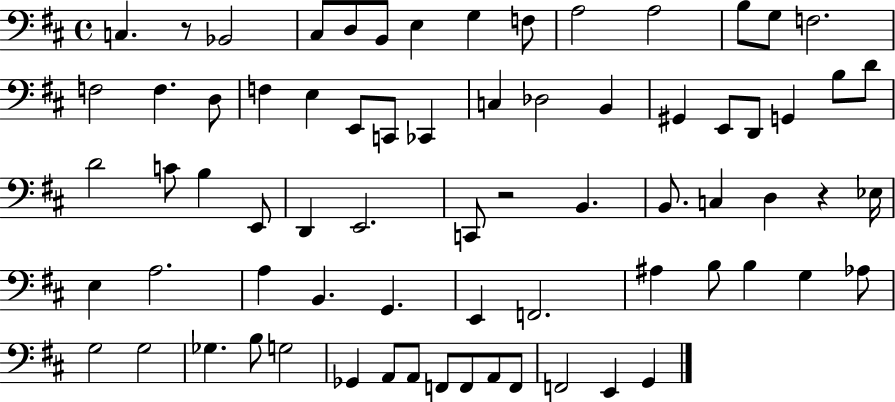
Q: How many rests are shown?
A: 3